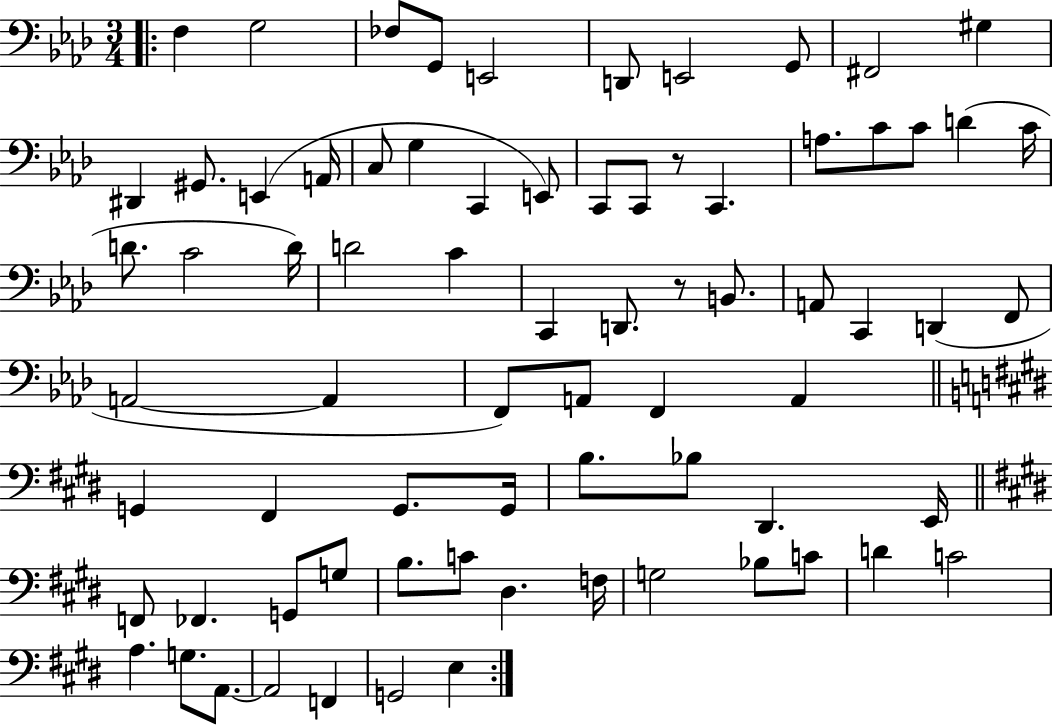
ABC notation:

X:1
T:
M:3/4
L:1/8
K:Ab clef=bass
|: F,2 G,4 | _F, G,, =E,,4 | =D,, =E,,4 G,, | ^F,,4 ^G,2 |
^D,,2 ^G,,3/2 (=E,,2 =A,,/2 | C, G,2 C,,2 =E,,) | C,, C,, z C,,3 | =A,3/2 C C (=D2 C/2 |
=D3/2 C4 =D/2) | =D4 C2 | C,,2 =D,,3/2 z =B,,3/2 | =A,, C,,2 (=D,,2 F,, |
=A,,4- =A,,2 | F,,) =A,, F,,2 =A,,2 ||
K:E clef=bass
=G,,2 F,,2 =G,,3/2 =G,,/2 | B,3/2 _B, D,,3 E,,/2 ||
K:E clef=bass
=F,, _F,,3 =G,, =G, | B,3/2 =C D,3 =F,/2 | =G,4 _B, =C | =D2 =C4 |
A,3 =G,3/2 A,,3/2- | A,,4 =F,,2 | =G,,4 E,2 :|